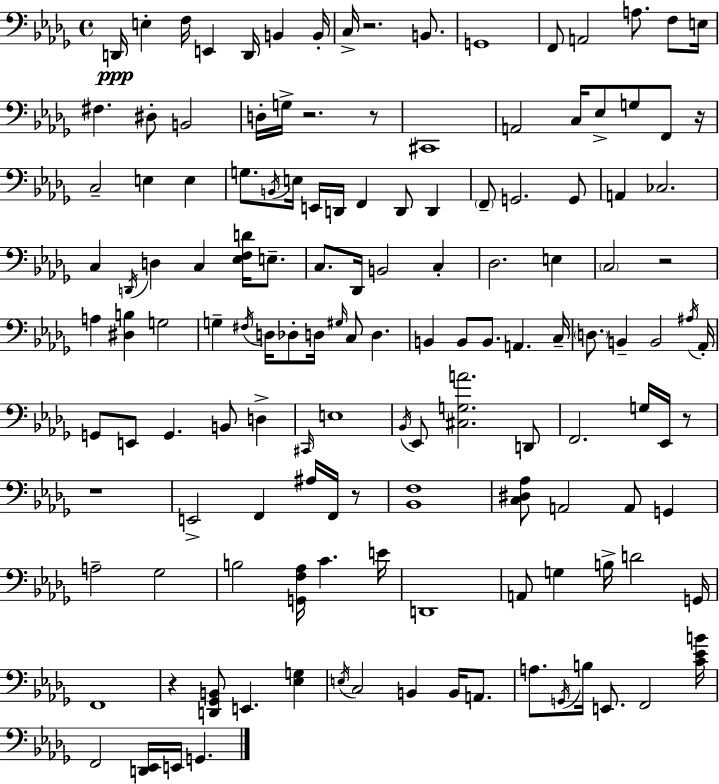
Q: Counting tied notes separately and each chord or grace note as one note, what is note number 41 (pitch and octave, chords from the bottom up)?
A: A2